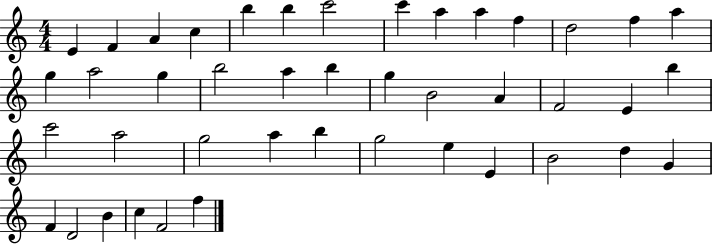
X:1
T:
M:4/4
L:1/8
K:C
E2 F2 A2 c2 | b2 b2 c'4 | c'2 a2 a2 f2 | d4 f2 a2 |
g2 a4 g2 | b4 a2 b2 | g2 B4 A2 | F4 E2 b2 |
c'4 a4 | g4 a2 b2 | g4 e2 E2 | B4 d2 G2 |
F2 D4 B2 | c2 F4 f2 |]